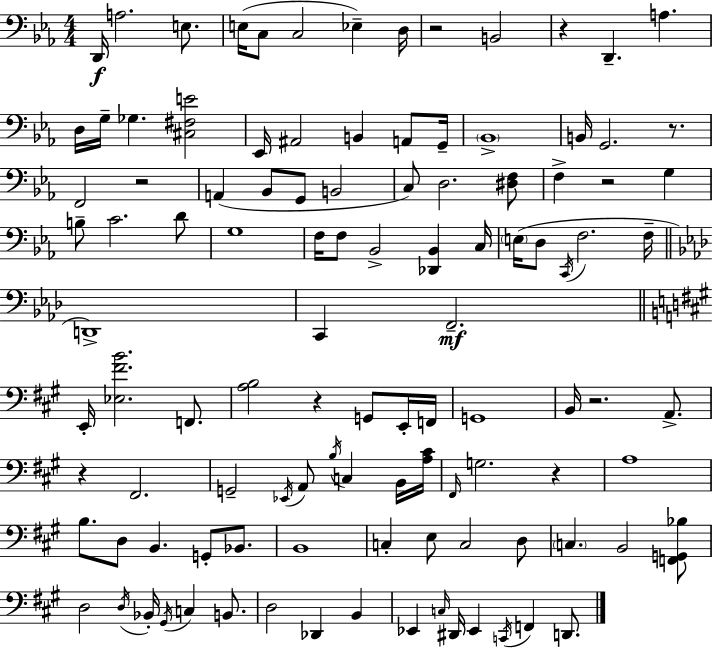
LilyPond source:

{
  \clef bass
  \numericTimeSignature
  \time 4/4
  \key ees \major
  d,16\f a2. e8. | e16( c8 c2 ees4--) d16 | r2 b,2 | r4 d,4.-- a4. | \break d16 g16-- ges4. <cis fis e'>2 | ees,16 ais,2 b,4 a,8 g,16-- | \parenthesize bes,1-> | b,16 g,2. r8. | \break f,2 r2 | a,4( bes,8 g,8 b,2 | c8) d2. <dis f>8 | f4-> r2 g4 | \break b8-- c'2. d'8 | g1 | f16 f8 bes,2-> <des, bes,>4 c16 | \parenthesize e16( d8 \acciaccatura { c,16 } f2. f16-- | \break \bar "||" \break \key aes \major d,1->) | c,4 f,2.--\mf | \bar "||" \break \key a \major e,16-. <ees fis' b'>2. f,8. | <a b>2 r4 g,8 e,16-. f,16 | g,1 | b,16 r2. a,8.-> | \break r4 fis,2. | g,2-- \acciaccatura { ees,16 } a,8 \acciaccatura { b16 } c4 b,16 <a cis'>16 | \grace { fis,16 } g2. r4 | a1 | \break b8. d8 b,4. g,8-. bes,8. | b,1 | c4-. e8 c2 d8 | \parenthesize c4. b,2 <f, g, bes>8 | \break d2 \acciaccatura { d16 } bes,16-. \acciaccatura { gis,16 } c4 b,8. | d2 des,4 b,4 | ees,4 \grace { c16 } dis,16 ees,4 \acciaccatura { c,16 } f,4 d,8. | \bar "|."
}